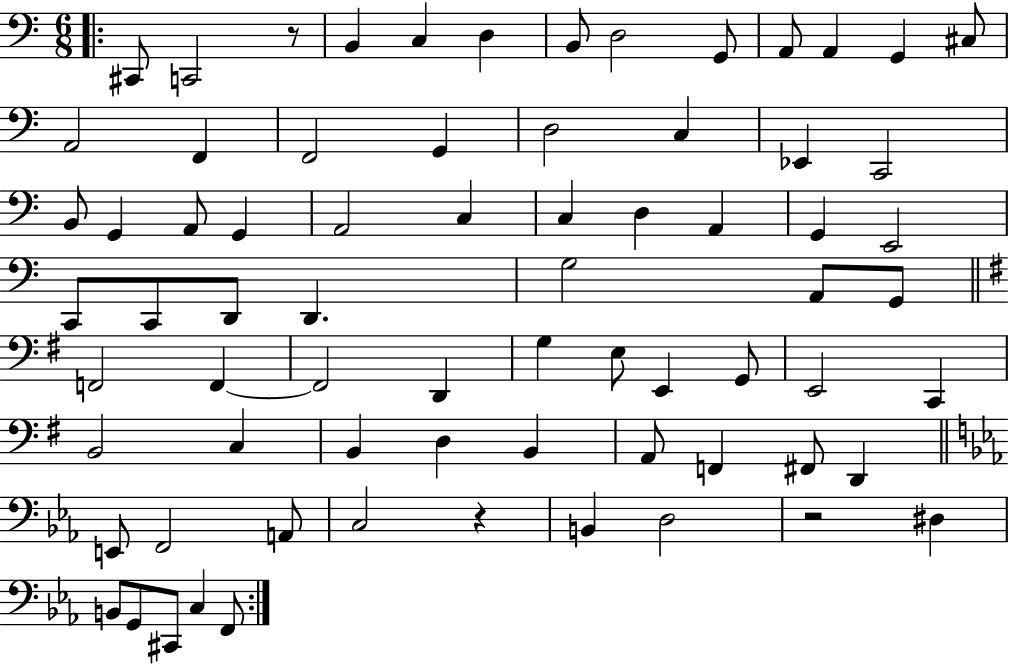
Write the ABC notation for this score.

X:1
T:
M:6/8
L:1/8
K:C clef=bass
|: ^C,, =C,,4 z | B,,2 C,2 D,2 | B,, D,4 G,, | A,, A,,2 G,,2 ^C, |
A,,4 F,,2 | F,,4 G,,2 | D,4 C,2 | _E,,2 C,,4 |
B,, G,,2 A,, G,,2 | A,,4 C,2 | C,2 D,2 A,,2 | G,,2 E,,4 |
C,, C,, D,, D,,3 | G,4 A,, G,, ||
K:G clef=bass
=F,,4 =F,,2- | =F,,4 D,,2 | G,2 E, E,,2 G,, | E,,4 C,,2 |
B,,4 C,2 | B,,2 D,2 B,,2 | A,, =F,,2 ^F,, D,,2 ||
K:Cm clef=bass
=E,, F,,4 =A,, | C,4 z2 | =B,,2 D,4 | z4 ^D,2 |
=B,, G,, ^C,, =C,2 F,, :|